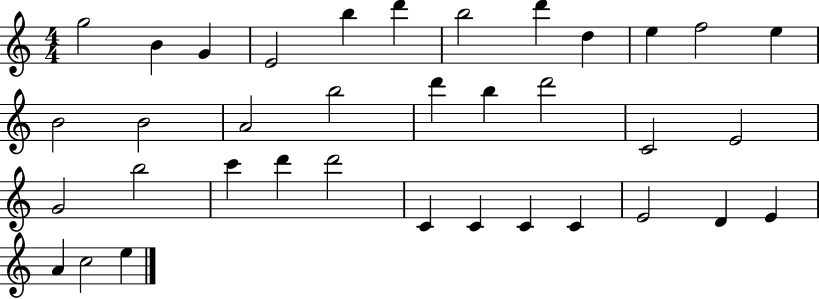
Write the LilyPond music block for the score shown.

{
  \clef treble
  \numericTimeSignature
  \time 4/4
  \key c \major
  g''2 b'4 g'4 | e'2 b''4 d'''4 | b''2 d'''4 d''4 | e''4 f''2 e''4 | \break b'2 b'2 | a'2 b''2 | d'''4 b''4 d'''2 | c'2 e'2 | \break g'2 b''2 | c'''4 d'''4 d'''2 | c'4 c'4 c'4 c'4 | e'2 d'4 e'4 | \break a'4 c''2 e''4 | \bar "|."
}